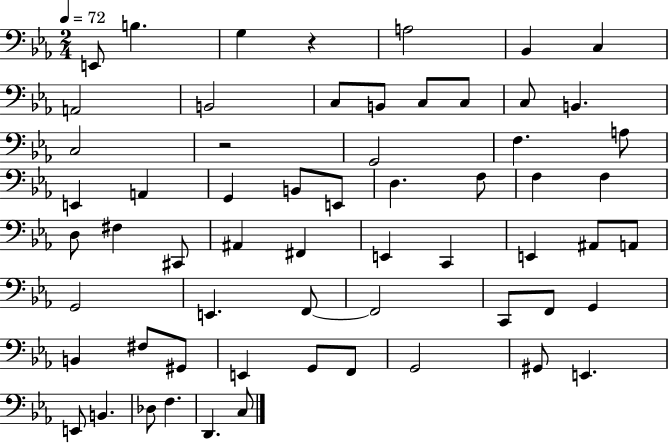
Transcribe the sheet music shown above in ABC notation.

X:1
T:
M:2/4
L:1/8
Q:1/4=72
K:Eb clef=bass
=E,, =B,3 | G,2 z2 | =A,4 | B,,2 C,2 |
=A,,4 | =B,,4 | C, =B,, C, C, | C, =B,,3 |
C,4 | z4 | G,,4 | F,3 =A, |
=E,,2 =A,,2 | G,,2 =B,, =E,, | D,3 F, | F,2 F,2 |
D, ^F,2 ^C,, | ^A,,2 ^F,,2 | =E,,2 C,,2 | =E,,2 ^A,, =A,, |
G,,4 | =E,,3 F,,- | F,,4 | C,, F,, G,,2 |
=B,,2 ^F, ^G,, | =E,,2 G,, F,, | G,,4 | ^G,, =E,,3 |
=E,, =B,,3 | _D, F,3 | D,,3 C, |]